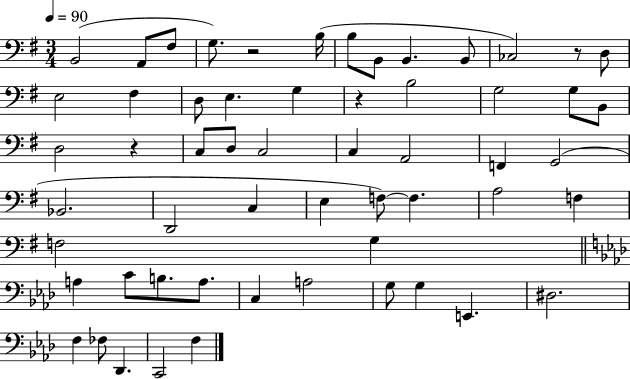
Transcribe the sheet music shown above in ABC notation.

X:1
T:
M:3/4
L:1/8
Q:1/4=90
K:G clef=bass
(B,,4 A,, F, | G,3/2) z4 (B,/2 | B, B,, B,,3 B,, | _C,4) z D, |
E,4 F,2 | D, E,3 G,2 | z2 B,4 | G,4 G, B,, |
D,4 z2 | C, D, C,4 | C,2 A,,4 | =F,,2 (G,,4 |
_B,,6 | D,,4 C,2 | E,2 =F,-) =F,3 | A,4 =F,2 |
=F,4 G,2 ||
K:Ab clef=bass
=A,2 C =B,3/2 =A,3/2 | C,2 =A,4 | G, G,2 =E,,3 | ^D,6 |
F,2 _F, D,,3 | C,,4 F,2 |]